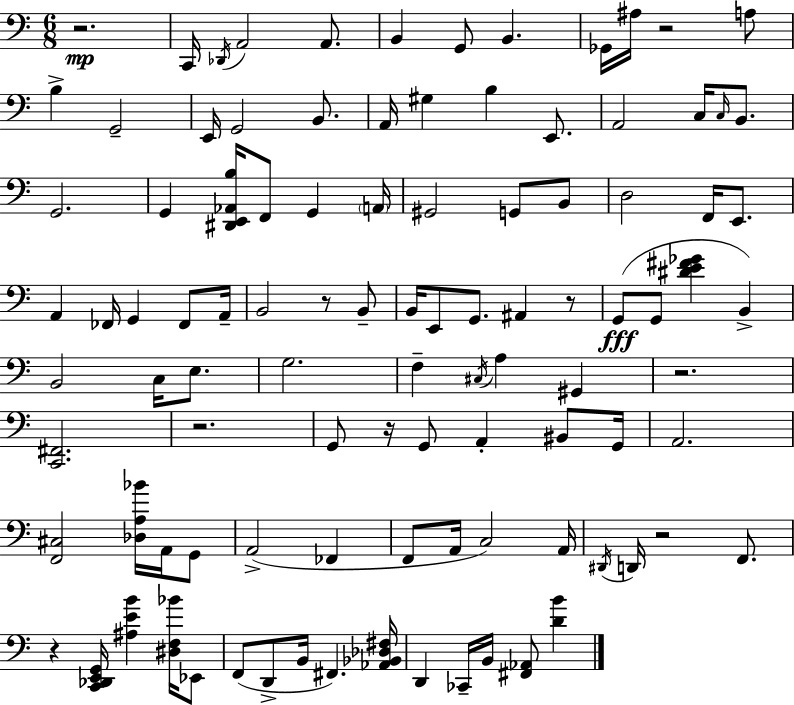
R/h. C2/s {Db2/s} A2/h A2/e. B2/q G2/e B2/q. Gb2/s A#3/s R/h A3/e B3/q G2/h E2/s G2/h B2/e. A2/s G#3/q B3/q E2/e. A2/h C3/s {C3/s} B2/e. G2/h. G2/q [D#2,E2,Ab2,B3]/s F2/e G2/q A2/s G#2/h G2/e B2/e D3/h F2/s E2/e. A2/q Fb2/s G2/q Fb2/e A2/s B2/h R/e B2/e B2/s E2/e G2/e. A#2/q R/e G2/e G2/e [D#4,E4,F#4,Gb4]/q B2/q B2/h C3/s E3/e. G3/h. F3/q {C#3/s} A3/q G#2/q R/h. [C2,F#2]/h. R/h. G2/e R/s G2/e A2/q B#2/e G2/s A2/h. [F2,C#3]/h [Db3,A3,Bb4]/s A2/s G2/e A2/h Fb2/q F2/e A2/s C3/h A2/s {D#2/s} D2/s R/h F2/e. R/q [C2,Db2,E2,G2]/s [A#3,E4,B4]/q [D#3,F3,Bb4]/s Eb2/e F2/e D2/e B2/s F#2/q. [Ab2,Bb2,Db3,F#3]/s D2/q Cb2/s B2/s [F#2,Ab2]/e [D4,B4]/q